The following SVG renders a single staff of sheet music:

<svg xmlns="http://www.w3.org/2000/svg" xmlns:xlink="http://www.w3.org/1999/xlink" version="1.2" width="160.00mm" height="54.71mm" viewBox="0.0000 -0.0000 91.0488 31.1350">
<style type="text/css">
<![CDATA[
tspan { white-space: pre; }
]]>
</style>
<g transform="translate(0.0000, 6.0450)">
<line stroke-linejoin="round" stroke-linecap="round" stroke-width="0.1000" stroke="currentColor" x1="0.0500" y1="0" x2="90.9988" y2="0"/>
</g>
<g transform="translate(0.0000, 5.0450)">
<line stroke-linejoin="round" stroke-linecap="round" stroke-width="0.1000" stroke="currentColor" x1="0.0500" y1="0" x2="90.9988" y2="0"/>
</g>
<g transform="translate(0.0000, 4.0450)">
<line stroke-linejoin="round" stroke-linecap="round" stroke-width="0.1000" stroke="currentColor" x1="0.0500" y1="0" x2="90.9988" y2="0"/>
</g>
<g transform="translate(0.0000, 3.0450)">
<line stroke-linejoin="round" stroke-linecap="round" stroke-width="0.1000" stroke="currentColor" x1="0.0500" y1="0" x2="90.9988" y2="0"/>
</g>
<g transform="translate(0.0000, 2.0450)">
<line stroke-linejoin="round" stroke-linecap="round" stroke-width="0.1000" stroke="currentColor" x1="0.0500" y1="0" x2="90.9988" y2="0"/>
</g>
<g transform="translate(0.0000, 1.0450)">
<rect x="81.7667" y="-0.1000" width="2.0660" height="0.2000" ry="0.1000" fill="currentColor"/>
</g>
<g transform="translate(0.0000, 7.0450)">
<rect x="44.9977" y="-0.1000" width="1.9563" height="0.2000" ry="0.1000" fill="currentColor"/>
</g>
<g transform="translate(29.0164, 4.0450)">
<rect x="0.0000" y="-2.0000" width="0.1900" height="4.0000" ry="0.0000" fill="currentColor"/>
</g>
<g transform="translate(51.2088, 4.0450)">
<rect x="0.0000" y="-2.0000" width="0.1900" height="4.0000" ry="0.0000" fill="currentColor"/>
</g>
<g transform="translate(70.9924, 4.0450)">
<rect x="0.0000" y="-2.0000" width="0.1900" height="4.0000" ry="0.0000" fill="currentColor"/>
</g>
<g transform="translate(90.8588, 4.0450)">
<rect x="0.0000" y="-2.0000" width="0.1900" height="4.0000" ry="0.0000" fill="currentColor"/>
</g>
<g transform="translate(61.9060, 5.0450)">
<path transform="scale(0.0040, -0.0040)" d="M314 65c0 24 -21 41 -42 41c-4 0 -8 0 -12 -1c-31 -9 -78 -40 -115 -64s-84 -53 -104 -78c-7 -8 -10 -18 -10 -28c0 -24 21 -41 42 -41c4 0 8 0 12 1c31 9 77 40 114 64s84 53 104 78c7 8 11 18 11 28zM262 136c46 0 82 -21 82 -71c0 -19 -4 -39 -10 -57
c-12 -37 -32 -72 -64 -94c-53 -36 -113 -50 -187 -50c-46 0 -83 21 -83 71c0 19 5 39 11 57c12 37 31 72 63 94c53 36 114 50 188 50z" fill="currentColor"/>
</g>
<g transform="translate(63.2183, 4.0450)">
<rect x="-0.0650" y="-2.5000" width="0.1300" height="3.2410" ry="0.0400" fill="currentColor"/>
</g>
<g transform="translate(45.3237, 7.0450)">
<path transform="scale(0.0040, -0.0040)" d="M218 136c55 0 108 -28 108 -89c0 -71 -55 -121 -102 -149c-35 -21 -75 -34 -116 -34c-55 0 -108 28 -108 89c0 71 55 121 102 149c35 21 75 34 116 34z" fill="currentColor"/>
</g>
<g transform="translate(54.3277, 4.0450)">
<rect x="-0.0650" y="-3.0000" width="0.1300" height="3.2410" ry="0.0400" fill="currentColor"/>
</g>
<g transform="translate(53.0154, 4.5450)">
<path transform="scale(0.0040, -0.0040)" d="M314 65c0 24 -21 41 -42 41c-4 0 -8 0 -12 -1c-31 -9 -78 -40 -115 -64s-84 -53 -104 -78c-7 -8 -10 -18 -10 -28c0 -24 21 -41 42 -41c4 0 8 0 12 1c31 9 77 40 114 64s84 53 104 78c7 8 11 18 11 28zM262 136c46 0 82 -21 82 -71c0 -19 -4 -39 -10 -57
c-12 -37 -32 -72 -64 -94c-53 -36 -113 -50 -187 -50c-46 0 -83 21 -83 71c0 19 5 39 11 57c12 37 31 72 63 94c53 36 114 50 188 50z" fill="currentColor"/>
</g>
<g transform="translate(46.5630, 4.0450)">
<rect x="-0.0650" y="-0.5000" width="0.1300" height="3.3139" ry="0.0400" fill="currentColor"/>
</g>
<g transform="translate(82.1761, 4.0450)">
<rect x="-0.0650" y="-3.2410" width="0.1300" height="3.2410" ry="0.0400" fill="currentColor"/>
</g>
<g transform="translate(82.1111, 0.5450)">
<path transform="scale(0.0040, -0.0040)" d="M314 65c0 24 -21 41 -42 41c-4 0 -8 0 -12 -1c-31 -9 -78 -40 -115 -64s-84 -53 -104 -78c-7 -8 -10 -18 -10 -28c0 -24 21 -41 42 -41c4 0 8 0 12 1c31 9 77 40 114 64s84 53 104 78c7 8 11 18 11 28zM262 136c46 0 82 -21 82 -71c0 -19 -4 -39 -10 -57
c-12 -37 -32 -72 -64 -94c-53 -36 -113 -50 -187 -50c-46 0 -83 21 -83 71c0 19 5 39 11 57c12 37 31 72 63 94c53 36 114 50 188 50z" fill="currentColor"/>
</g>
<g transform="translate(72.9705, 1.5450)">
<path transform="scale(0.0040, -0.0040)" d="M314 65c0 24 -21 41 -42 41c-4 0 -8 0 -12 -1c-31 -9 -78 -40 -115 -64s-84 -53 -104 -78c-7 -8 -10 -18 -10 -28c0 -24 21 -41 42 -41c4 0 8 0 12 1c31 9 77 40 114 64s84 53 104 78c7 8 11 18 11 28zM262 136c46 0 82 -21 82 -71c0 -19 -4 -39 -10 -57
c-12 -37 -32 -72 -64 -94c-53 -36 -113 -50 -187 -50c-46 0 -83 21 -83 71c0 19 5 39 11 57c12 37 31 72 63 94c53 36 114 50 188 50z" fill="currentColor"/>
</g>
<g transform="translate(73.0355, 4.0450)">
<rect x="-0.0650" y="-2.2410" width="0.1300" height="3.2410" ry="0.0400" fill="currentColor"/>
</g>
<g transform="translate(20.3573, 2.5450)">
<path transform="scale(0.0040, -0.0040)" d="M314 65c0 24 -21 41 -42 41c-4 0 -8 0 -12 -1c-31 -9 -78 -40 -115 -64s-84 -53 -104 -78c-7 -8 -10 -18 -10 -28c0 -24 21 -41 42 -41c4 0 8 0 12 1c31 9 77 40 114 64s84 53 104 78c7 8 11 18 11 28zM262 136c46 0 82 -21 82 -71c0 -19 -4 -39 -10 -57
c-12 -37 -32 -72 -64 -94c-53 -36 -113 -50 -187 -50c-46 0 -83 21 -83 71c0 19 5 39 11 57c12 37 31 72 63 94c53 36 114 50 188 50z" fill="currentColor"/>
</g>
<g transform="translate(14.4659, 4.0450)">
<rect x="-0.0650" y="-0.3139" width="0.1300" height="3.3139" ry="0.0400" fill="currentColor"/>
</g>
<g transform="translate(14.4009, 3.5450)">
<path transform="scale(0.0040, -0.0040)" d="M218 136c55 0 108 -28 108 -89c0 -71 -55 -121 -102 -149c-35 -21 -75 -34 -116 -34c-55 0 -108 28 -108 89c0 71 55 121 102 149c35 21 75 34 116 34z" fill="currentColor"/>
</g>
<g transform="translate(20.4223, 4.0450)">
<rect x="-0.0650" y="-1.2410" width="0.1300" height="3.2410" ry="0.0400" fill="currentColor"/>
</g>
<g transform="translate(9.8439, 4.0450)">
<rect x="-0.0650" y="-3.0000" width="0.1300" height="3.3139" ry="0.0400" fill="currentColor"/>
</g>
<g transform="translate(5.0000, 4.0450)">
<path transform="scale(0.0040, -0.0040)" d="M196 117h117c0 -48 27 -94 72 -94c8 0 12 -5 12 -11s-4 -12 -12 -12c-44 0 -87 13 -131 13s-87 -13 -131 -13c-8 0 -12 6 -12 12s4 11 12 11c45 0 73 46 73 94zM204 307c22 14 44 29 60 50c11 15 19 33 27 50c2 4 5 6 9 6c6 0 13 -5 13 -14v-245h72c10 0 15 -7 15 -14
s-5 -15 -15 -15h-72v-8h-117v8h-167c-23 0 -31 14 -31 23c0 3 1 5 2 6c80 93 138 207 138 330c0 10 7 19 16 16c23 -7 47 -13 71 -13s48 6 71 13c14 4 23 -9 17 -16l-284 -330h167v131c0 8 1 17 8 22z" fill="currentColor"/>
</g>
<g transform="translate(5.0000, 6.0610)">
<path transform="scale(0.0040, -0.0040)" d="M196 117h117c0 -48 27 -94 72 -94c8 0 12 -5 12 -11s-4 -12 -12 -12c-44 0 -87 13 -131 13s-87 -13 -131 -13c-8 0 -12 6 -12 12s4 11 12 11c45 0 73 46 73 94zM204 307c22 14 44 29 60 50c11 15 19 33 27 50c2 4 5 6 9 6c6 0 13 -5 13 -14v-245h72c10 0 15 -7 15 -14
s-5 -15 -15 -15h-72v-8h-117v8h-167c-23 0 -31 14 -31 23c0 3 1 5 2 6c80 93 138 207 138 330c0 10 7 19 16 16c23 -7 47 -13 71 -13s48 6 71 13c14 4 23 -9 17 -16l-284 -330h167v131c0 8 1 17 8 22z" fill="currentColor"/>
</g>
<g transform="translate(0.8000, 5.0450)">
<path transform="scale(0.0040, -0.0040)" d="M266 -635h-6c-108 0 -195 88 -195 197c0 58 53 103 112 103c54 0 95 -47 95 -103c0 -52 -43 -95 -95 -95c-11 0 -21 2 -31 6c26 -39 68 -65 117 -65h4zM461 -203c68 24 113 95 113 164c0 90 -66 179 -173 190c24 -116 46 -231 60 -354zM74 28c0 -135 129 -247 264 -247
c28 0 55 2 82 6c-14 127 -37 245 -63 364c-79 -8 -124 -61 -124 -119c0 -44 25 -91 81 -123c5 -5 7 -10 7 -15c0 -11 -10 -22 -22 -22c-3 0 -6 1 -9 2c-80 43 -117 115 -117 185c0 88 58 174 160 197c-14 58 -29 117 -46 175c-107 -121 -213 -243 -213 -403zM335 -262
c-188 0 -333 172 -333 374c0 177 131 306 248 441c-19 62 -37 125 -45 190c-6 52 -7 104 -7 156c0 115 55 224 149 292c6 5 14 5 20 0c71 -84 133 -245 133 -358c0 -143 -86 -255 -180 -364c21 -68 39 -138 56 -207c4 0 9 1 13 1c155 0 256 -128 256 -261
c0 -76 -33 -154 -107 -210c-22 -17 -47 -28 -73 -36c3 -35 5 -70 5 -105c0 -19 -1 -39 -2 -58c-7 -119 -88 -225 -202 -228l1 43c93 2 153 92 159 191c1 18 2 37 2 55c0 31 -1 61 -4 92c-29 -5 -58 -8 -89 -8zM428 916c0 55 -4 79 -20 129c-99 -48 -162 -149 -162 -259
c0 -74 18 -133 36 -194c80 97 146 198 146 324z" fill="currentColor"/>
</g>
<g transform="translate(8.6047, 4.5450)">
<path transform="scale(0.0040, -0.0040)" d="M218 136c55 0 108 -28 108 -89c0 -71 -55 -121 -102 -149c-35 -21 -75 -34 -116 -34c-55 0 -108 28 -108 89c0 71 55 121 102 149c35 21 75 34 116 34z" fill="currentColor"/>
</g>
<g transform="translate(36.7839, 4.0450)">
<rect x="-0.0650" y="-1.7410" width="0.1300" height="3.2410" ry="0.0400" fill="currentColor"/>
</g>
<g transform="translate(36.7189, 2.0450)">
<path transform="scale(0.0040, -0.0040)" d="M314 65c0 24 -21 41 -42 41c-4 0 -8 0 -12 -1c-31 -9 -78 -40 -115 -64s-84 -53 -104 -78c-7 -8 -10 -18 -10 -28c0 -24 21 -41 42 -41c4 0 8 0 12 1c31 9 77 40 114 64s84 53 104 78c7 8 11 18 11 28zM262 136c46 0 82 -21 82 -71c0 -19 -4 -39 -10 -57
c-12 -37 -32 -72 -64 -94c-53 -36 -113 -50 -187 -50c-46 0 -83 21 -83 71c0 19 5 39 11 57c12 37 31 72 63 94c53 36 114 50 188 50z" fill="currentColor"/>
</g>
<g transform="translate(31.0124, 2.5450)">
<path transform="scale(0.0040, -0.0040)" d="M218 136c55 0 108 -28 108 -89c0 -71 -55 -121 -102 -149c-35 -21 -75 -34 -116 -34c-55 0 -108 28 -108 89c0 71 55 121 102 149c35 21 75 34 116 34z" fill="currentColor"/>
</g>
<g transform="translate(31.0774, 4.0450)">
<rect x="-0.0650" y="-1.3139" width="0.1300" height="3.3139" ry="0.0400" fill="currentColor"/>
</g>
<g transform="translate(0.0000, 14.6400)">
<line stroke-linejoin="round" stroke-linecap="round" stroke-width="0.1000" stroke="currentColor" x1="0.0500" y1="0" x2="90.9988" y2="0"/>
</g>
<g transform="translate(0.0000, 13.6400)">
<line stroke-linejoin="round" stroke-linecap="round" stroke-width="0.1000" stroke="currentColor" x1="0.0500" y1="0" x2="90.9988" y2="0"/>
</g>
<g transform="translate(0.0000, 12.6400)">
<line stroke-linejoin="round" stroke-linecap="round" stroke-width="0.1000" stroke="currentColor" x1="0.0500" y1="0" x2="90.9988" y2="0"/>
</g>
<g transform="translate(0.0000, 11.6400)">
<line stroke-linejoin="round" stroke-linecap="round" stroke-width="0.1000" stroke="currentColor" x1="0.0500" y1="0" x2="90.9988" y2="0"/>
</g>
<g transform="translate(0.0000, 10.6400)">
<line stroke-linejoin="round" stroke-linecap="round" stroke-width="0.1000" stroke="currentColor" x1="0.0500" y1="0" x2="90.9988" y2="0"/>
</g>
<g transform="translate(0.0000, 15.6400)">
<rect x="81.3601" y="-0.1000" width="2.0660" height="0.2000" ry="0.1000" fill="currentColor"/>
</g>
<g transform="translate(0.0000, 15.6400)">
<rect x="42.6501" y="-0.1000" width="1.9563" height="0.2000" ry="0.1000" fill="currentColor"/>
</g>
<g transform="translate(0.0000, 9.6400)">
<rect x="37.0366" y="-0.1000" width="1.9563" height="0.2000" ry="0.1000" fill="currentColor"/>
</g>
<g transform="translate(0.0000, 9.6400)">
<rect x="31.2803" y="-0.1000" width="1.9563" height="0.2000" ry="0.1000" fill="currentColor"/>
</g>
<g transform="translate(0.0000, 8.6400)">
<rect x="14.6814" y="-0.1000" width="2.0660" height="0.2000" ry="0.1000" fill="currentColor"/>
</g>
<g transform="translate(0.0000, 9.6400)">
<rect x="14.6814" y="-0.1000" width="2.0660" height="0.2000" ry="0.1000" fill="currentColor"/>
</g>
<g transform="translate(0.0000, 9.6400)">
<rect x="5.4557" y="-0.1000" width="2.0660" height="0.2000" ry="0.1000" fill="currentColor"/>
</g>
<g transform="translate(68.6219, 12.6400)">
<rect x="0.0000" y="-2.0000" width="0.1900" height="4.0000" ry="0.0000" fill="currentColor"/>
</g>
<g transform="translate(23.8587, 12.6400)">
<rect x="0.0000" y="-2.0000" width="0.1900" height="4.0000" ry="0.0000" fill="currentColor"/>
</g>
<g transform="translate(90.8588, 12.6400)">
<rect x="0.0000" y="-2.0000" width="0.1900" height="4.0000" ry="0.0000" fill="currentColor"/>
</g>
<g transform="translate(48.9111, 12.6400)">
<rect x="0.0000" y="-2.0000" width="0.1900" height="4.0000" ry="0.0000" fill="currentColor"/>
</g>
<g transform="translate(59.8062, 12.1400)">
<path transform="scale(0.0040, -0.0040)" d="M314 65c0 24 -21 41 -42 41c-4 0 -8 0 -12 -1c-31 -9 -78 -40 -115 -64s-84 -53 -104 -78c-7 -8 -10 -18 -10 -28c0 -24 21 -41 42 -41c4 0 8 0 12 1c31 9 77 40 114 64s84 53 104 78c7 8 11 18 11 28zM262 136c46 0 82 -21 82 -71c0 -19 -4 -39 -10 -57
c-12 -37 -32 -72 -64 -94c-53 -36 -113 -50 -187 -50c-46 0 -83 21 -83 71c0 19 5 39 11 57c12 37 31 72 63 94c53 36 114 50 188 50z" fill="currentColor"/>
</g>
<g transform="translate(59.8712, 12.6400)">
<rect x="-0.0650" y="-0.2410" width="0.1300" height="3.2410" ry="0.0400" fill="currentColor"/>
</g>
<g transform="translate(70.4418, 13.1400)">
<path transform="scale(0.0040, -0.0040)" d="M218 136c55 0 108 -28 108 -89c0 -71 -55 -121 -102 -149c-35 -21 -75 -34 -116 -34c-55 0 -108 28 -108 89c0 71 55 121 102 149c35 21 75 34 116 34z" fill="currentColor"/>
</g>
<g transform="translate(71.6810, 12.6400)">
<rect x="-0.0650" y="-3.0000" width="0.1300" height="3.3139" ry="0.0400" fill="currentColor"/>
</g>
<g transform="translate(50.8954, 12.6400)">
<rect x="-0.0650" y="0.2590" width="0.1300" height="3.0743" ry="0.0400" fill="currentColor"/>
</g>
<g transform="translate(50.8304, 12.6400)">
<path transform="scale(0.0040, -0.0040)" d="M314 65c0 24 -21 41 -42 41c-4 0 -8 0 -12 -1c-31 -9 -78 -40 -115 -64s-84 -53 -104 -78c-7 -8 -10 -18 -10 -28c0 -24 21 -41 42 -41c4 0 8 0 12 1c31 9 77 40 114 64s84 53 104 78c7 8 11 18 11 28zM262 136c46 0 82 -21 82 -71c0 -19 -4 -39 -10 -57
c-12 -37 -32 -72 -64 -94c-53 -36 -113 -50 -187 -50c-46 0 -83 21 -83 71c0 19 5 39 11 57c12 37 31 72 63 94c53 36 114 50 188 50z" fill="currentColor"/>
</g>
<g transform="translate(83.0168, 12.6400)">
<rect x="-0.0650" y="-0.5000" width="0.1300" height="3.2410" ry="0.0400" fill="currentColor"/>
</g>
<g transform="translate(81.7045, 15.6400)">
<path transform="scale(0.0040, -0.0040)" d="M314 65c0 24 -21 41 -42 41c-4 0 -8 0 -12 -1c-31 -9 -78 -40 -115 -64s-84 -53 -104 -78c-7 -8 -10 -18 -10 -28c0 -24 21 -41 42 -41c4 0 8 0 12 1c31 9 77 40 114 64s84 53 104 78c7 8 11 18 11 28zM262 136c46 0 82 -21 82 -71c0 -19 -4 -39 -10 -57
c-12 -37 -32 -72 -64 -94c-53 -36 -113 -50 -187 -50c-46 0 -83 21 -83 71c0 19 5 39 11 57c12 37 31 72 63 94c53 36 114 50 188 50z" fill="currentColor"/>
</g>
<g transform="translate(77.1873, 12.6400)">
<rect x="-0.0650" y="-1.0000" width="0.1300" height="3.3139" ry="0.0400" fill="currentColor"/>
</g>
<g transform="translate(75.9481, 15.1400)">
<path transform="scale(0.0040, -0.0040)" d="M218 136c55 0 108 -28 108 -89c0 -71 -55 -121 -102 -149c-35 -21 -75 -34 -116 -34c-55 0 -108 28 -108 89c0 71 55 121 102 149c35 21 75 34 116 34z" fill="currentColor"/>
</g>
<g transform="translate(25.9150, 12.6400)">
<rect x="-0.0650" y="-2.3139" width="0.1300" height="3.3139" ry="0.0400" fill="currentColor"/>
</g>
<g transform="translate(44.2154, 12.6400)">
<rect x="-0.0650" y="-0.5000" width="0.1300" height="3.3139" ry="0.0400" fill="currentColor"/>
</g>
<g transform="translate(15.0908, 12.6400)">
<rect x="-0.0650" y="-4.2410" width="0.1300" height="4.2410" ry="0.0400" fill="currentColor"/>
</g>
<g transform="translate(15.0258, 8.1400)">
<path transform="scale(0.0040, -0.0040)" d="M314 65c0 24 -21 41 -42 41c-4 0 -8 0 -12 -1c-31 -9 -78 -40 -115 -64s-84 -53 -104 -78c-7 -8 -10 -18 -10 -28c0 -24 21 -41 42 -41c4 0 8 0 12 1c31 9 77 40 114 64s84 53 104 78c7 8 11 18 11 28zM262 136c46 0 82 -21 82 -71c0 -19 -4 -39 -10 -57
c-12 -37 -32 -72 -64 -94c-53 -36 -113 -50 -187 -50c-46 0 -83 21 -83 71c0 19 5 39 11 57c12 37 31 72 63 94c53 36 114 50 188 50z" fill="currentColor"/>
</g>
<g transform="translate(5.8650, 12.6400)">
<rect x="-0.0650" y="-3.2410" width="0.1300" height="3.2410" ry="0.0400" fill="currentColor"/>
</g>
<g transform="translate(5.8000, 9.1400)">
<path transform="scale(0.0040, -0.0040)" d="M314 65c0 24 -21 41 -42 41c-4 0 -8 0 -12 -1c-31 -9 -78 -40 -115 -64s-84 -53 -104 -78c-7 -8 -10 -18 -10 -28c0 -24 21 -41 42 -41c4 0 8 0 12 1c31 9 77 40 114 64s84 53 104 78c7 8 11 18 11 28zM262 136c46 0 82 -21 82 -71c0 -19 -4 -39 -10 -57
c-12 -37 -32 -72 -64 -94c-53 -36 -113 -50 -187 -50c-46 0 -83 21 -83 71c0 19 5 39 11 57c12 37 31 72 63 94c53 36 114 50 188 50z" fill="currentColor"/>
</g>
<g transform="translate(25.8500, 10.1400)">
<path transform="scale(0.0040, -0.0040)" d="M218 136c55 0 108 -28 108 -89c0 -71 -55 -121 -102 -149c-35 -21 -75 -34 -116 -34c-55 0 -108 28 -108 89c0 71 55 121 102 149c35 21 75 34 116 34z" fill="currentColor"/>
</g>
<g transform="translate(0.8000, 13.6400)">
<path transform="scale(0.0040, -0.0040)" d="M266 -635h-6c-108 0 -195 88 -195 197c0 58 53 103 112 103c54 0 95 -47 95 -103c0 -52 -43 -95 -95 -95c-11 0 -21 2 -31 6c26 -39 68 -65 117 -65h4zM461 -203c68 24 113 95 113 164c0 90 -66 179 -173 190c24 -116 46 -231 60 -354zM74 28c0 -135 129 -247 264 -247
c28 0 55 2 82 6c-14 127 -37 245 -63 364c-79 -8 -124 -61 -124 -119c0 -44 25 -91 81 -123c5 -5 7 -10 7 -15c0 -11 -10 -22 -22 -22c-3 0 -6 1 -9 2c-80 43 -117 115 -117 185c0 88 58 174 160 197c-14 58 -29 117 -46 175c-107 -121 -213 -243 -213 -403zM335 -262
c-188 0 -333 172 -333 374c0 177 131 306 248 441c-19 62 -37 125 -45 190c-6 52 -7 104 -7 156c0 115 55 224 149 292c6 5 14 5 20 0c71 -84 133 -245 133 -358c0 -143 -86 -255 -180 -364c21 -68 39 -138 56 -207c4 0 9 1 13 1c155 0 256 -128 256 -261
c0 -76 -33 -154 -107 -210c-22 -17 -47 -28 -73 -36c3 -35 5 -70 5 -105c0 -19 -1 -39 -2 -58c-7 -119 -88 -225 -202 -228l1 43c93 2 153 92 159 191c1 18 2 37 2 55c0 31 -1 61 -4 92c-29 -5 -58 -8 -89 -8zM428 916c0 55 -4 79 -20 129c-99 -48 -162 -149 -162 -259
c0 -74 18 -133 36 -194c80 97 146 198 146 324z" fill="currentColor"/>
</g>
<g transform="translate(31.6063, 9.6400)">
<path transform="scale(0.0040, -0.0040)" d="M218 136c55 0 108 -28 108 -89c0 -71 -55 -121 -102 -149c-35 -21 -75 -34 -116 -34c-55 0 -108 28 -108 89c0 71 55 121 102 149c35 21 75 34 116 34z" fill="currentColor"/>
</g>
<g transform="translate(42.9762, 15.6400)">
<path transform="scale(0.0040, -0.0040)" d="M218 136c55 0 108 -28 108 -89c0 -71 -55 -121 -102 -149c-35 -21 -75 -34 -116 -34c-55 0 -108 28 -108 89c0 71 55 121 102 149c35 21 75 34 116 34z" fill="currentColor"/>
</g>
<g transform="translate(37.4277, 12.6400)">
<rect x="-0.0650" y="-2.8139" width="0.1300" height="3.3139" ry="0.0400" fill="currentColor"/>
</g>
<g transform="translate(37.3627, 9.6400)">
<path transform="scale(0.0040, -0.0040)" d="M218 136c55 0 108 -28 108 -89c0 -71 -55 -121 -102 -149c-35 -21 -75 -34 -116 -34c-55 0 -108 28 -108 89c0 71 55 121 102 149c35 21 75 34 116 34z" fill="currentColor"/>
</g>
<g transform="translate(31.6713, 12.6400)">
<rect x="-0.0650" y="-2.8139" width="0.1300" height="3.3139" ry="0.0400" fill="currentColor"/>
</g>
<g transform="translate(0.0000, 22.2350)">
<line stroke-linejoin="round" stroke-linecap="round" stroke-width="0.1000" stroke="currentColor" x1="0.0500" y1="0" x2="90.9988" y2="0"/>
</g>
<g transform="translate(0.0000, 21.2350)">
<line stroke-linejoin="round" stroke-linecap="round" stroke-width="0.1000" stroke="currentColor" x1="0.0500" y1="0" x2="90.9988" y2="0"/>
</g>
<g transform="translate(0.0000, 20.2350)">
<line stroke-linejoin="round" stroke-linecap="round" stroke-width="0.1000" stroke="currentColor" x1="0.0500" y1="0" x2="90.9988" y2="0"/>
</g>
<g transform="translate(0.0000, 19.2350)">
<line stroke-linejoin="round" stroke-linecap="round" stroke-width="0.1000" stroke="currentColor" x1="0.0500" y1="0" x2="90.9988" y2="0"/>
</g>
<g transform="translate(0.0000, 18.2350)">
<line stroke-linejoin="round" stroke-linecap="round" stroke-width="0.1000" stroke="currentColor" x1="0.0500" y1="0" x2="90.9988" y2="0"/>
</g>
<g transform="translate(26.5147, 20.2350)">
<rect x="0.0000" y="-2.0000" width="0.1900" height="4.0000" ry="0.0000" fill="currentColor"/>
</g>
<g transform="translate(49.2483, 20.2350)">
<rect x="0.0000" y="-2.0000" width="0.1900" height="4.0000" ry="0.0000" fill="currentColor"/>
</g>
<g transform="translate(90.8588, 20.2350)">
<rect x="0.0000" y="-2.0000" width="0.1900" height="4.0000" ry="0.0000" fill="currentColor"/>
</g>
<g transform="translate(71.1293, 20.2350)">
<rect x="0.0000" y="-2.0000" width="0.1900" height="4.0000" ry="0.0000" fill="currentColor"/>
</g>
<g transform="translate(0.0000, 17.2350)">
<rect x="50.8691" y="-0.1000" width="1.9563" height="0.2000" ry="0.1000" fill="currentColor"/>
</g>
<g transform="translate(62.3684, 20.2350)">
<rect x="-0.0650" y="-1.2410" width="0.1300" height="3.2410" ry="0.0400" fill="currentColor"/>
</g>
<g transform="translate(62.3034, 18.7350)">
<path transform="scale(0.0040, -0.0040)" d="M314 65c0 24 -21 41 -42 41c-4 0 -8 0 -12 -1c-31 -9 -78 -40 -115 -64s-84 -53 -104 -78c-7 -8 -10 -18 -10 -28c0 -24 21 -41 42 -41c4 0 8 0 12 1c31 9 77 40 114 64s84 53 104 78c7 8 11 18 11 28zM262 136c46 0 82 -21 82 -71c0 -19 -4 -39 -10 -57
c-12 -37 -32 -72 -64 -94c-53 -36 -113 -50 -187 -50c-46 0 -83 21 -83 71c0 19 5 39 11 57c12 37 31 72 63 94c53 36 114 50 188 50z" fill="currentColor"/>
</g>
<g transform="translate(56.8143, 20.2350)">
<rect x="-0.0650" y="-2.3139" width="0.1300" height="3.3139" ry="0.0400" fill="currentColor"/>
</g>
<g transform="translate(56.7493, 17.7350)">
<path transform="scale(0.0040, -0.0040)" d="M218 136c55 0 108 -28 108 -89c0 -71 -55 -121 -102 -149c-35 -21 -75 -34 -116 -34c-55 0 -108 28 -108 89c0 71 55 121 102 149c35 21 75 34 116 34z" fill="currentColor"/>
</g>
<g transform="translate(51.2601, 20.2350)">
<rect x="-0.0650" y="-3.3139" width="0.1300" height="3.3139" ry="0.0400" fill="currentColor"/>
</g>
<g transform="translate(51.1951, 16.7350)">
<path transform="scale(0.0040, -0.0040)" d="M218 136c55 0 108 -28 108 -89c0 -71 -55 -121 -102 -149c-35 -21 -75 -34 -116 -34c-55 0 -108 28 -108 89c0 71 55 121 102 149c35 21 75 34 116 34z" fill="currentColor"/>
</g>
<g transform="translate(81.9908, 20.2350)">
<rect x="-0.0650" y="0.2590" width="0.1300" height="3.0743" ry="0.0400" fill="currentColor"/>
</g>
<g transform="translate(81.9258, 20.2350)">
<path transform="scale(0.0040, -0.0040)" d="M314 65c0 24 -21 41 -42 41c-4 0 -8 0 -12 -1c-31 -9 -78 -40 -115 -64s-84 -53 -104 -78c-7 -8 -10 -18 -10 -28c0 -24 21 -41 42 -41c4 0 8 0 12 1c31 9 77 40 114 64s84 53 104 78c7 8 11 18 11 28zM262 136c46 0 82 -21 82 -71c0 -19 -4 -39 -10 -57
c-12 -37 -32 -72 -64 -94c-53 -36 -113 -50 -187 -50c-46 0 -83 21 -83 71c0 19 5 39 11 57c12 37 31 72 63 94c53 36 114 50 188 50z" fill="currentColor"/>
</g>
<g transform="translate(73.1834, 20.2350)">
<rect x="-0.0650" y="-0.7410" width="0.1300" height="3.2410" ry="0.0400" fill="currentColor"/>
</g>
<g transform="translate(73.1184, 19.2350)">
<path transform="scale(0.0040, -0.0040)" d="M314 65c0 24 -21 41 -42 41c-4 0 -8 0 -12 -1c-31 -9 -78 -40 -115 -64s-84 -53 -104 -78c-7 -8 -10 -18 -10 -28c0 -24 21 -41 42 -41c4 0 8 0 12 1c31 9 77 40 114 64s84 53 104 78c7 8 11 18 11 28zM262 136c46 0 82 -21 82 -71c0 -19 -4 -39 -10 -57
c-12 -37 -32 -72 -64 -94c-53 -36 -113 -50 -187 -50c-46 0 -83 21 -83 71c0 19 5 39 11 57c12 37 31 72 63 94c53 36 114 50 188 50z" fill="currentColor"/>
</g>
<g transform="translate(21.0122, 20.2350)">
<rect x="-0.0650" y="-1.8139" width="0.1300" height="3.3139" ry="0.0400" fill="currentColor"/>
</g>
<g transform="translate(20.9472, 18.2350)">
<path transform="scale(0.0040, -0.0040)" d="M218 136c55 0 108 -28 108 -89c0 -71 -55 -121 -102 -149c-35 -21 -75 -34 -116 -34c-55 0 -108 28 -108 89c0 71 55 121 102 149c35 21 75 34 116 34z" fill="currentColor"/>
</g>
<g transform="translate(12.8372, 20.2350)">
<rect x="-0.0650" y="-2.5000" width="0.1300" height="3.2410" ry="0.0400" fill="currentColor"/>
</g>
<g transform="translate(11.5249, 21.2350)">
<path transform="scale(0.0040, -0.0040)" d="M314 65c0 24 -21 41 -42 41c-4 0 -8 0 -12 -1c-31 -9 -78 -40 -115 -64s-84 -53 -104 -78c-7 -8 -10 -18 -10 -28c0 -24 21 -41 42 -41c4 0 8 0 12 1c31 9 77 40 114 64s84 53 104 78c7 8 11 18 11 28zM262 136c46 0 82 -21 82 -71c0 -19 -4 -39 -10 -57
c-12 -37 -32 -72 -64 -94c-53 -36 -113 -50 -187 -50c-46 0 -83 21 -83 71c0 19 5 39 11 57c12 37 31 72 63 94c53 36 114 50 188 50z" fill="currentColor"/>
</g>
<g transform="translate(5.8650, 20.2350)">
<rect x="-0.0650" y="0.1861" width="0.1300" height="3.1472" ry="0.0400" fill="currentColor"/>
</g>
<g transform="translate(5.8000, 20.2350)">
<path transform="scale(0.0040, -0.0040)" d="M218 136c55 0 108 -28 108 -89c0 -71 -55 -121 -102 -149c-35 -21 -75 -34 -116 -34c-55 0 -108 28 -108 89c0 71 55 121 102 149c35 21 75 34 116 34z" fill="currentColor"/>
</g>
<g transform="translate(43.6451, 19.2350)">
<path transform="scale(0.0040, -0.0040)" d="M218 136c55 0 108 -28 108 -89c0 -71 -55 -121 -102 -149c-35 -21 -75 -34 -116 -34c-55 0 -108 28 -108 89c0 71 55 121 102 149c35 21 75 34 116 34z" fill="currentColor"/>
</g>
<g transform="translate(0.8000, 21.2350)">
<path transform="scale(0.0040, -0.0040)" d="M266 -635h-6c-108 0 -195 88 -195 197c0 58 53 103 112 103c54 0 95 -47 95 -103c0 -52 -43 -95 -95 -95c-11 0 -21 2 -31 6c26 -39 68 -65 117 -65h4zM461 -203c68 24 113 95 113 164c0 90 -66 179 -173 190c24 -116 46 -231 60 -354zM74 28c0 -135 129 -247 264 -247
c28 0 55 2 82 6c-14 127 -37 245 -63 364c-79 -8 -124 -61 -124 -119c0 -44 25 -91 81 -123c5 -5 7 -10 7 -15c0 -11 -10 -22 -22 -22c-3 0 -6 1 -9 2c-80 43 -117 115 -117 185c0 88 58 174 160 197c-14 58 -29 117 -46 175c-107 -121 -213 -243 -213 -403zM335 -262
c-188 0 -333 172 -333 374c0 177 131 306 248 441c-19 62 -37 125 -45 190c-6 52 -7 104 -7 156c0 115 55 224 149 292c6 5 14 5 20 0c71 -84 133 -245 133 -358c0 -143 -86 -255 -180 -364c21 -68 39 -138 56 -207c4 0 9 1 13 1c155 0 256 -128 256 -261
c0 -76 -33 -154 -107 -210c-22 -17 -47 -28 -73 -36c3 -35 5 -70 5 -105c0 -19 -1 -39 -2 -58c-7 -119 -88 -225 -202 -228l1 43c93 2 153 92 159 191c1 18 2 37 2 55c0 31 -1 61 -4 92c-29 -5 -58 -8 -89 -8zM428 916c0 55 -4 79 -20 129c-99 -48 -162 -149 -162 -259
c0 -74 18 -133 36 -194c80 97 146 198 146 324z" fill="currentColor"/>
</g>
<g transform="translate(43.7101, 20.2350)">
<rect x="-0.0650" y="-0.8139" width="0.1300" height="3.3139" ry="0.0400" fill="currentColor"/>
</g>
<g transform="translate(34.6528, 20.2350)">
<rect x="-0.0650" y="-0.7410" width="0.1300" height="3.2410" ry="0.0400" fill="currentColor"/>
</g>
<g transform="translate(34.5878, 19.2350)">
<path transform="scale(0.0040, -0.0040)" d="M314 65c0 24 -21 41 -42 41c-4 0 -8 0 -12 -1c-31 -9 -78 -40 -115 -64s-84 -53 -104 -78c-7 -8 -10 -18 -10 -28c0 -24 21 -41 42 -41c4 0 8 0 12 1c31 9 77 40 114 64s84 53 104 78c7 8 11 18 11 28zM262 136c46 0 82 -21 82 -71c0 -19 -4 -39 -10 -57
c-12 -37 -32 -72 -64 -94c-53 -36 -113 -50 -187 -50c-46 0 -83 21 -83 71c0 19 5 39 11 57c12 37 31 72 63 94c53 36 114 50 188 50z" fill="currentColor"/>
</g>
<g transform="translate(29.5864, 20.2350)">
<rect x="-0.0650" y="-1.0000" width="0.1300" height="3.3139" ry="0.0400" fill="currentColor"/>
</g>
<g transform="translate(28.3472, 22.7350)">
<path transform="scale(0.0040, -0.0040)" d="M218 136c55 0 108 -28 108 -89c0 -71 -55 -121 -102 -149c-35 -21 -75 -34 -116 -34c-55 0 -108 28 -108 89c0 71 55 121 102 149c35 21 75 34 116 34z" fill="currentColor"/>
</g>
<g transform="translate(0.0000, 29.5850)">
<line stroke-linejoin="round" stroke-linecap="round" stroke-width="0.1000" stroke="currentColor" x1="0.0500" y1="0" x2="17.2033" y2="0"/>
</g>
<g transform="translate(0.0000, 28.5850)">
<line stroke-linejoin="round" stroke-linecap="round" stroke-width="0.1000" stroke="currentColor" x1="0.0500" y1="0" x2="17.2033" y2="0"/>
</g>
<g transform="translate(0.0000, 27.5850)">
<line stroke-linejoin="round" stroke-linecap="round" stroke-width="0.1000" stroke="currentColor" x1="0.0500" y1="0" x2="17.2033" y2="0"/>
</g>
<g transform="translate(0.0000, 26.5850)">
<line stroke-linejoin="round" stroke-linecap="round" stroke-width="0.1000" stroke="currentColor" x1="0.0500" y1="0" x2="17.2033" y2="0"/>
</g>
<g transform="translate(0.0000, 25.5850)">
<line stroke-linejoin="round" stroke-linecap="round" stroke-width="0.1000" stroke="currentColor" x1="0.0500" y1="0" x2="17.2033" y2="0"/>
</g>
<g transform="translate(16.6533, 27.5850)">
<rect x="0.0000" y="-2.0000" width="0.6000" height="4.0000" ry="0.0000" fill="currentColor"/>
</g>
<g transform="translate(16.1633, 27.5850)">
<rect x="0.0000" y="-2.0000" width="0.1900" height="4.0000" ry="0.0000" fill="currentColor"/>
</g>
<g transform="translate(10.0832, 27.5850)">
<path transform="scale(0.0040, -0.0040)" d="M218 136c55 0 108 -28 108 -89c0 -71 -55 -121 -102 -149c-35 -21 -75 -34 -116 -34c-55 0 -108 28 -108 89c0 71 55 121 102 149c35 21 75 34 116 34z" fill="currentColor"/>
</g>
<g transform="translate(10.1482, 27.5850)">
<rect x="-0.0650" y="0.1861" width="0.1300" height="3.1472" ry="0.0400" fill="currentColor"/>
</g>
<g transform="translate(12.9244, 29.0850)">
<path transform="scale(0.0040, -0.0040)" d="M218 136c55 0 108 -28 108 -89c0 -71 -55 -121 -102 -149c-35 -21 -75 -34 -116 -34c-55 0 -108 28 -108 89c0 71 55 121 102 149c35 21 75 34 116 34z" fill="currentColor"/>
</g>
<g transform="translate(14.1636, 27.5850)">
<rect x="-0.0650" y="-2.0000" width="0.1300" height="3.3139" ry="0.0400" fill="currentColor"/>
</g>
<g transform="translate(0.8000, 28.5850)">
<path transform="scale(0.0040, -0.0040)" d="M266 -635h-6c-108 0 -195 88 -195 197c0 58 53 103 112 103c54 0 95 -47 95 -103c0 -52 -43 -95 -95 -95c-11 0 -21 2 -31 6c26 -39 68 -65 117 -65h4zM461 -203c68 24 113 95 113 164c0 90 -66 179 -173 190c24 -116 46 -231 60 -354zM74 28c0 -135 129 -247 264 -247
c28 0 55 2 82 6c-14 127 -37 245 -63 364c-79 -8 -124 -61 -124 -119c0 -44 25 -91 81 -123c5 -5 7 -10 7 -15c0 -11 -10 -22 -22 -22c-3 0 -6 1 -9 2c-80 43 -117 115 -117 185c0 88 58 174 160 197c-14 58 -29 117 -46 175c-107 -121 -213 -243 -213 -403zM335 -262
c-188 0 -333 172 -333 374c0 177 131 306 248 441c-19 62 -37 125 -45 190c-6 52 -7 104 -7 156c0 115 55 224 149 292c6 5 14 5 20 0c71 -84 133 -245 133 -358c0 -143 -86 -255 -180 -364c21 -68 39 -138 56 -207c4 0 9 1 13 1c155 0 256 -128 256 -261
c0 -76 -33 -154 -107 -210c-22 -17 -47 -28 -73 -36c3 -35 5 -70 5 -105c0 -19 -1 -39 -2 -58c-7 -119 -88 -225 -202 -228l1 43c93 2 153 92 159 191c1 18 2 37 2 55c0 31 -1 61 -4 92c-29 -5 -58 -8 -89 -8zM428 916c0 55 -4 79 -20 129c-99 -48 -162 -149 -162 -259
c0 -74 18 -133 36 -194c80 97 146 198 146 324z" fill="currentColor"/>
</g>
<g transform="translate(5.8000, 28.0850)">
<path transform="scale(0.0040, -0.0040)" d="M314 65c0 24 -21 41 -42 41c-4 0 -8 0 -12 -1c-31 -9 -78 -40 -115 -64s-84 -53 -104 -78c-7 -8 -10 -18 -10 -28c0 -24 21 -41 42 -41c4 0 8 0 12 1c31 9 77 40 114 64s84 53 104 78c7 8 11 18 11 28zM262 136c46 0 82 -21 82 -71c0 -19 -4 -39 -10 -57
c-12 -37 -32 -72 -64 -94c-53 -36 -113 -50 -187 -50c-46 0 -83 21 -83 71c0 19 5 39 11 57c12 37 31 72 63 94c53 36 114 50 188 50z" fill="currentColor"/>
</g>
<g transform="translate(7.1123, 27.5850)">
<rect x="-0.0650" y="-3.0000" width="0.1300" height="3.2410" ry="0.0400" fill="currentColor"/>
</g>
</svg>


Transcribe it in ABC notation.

X:1
T:
M:4/4
L:1/8
K:C
A2 c2 e4 | e2 f4 C2 | A4 G4 | g4 b4 |
b4 d'4 | g2 a2 a2 C2 | B4 c4 | A2 D2 C4 |
B2 G4 f2 | D2 d4 d2 | b2 g2 e4 | d4 B4 |
A4 B2 F2 |]